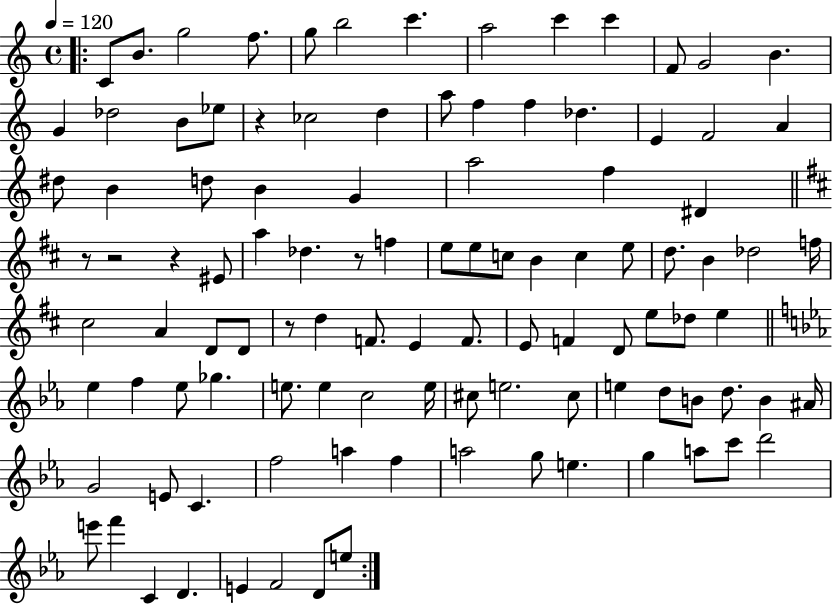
{
  \clef treble
  \time 4/4
  \defaultTimeSignature
  \key c \major
  \tempo 4 = 120
  \repeat volta 2 { \bar ".|:" c'8 b'8. g''2 f''8. | g''8 b''2 c'''4. | a''2 c'''4 c'''4 | f'8 g'2 b'4. | \break g'4 des''2 b'8 ees''8 | r4 ces''2 d''4 | a''8 f''4 f''4 des''4. | e'4 f'2 a'4 | \break dis''8 b'4 d''8 b'4 g'4 | a''2 f''4 dis'4 | \bar "||" \break \key d \major r8 r2 r4 eis'8 | a''4 des''4. r8 f''4 | e''8 e''8 c''8 b'4 c''4 e''8 | d''8. b'4 des''2 f''16 | \break cis''2 a'4 d'8 d'8 | r8 d''4 f'8. e'4 f'8. | e'8 f'4 d'8 e''8 des''8 e''4 | \bar "||" \break \key ees \major ees''4 f''4 ees''8 ges''4. | e''8. e''4 c''2 e''16 | cis''8 e''2. cis''8 | e''4 d''8 b'8 d''8. b'4 ais'16 | \break g'2 e'8 c'4. | f''2 a''4 f''4 | a''2 g''8 e''4. | g''4 a''8 c'''8 d'''2 | \break e'''8 f'''4 c'4 d'4. | e'4 f'2 d'8 e''8 | }
}